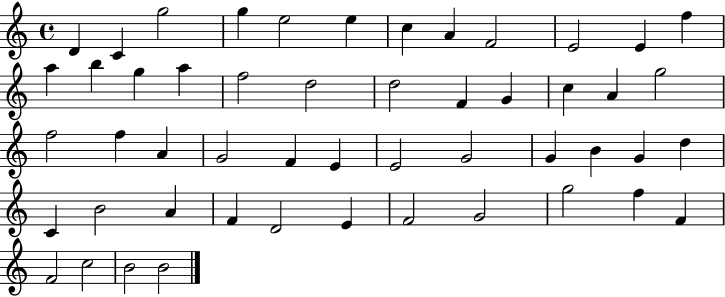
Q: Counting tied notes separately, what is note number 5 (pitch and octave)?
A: E5